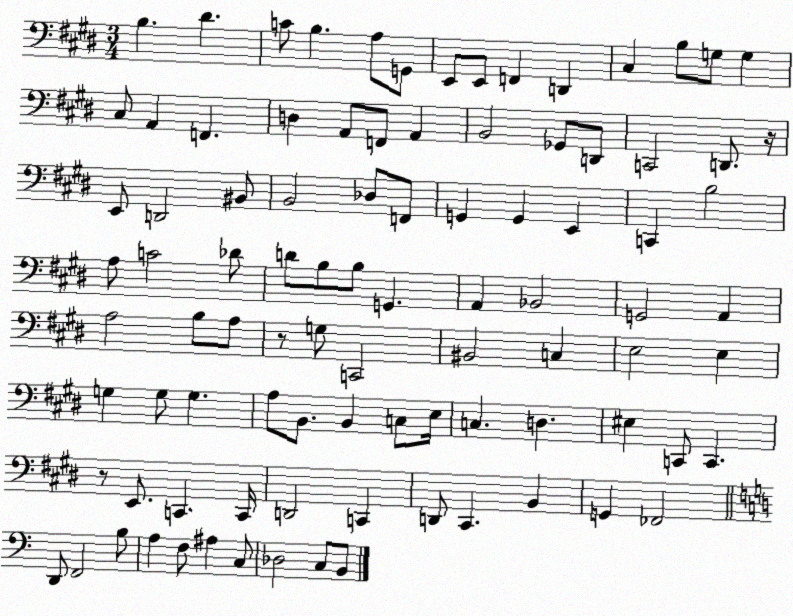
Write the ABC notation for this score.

X:1
T:
M:3/4
L:1/8
K:E clef=bass
B,3 D3 | =C B,3 A, =G,, | E,, E,, =F,,2 =D,,2 | C,2 B, =G, =G,2 |
C, A,,2 =F,,3 | =D,2 A,, =F,, A,,2 | B,,4 _G,, =D,, | =C,,4 =D,,3/2 z/2 |
E,, =D,,4 ^B,, | B,,4 _D, =F,, | =G,,2 =G,,2 E,,2 | =C,,2 B,4 |
A, =C4 _D | =D B, B, =G,,3 | A,,2 _B,,4 | =G,,4 A,,2 |
A,4 B, A, | z =G, =C,,4 | ^B,,4 =C,2 | E,4 E,2 |
=G,2 =G, =G,3 | A, B,,3/2 B,,2 =C, E,/2 | =C,3 =D,3 | ^E,2 =C,, =C,,3 |
z E,,3/2 =C,,3 =C,,/2 | =D,,4 =C,,2 | =D,, C,,3 B,,2 | =G,,2 _F,,4 ||
K:C clef=bass
D,, F,,4 B, | A,2 F, ^A,2 C, | _D,4 C, B,, |]